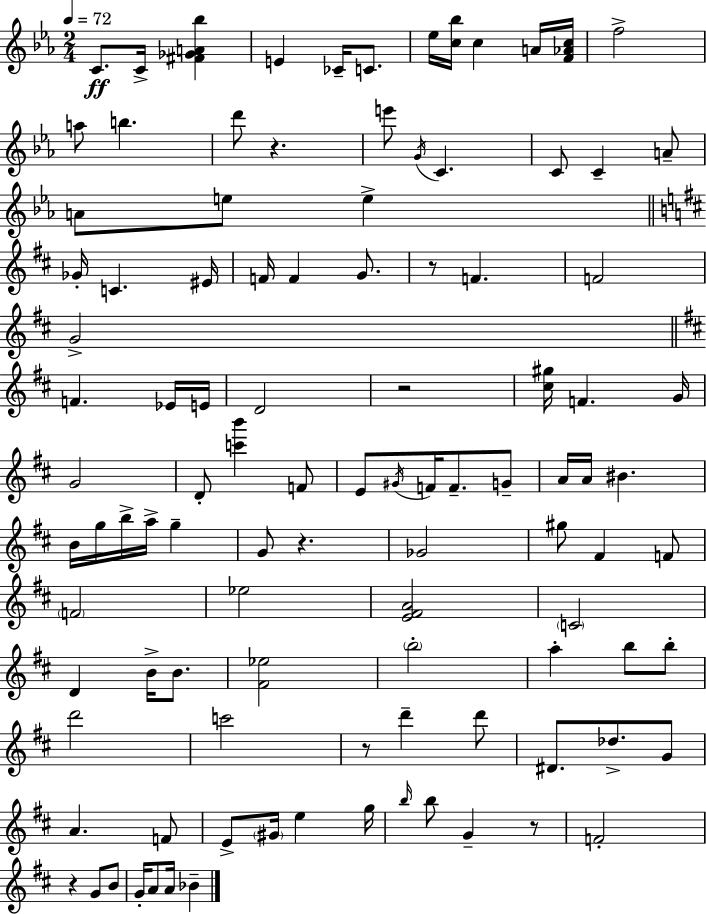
C4/e. C4/s [F#4,Gb4,A4,Bb5]/q E4/q Cb4/s C4/e. Eb5/s [C5,Bb5]/s C5/q A4/s [F4,Ab4,C5]/s F5/h A5/e B5/q. D6/e R/q. E6/e {G4/s} C4/q. C4/e C4/q A4/e A4/e E5/e E5/q Gb4/s C4/q. E#4/s F4/s F4/q G4/e. R/e F4/q. F4/h G4/h F4/q. Eb4/s E4/s D4/h R/h [C#5,G#5]/s F4/q. G4/s G4/h D4/e [C6,B6]/q F4/e E4/e {G#4/s} F4/s F4/e. G4/e A4/s A4/s B#4/q. B4/s G5/s B5/s A5/s G5/q G4/e R/q. Gb4/h G#5/e F#4/q F4/e F4/h Eb5/h [E4,F#4,A4]/h C4/h D4/q B4/s B4/e. [F#4,Eb5]/h B5/h A5/q B5/e B5/e D6/h C6/h R/e D6/q D6/e D#4/e. Db5/e. G4/e A4/q. F4/e E4/e G#4/s E5/q G5/s {B5/s} B5/e G4/q R/e F4/h R/q G4/e B4/e G4/s A4/e A4/s Bb4/q